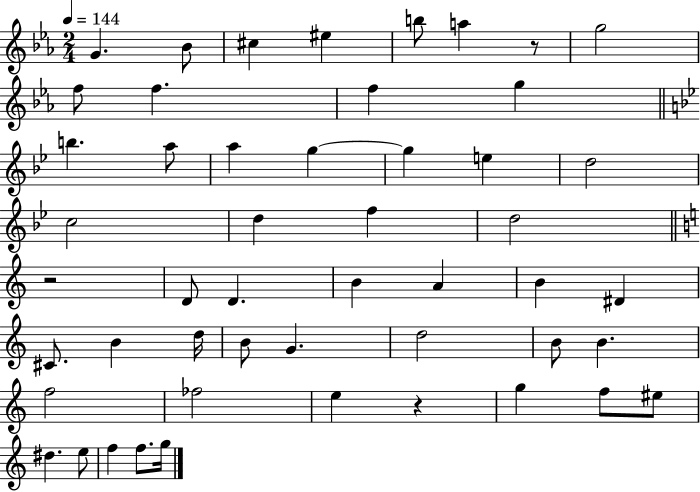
X:1
T:
M:2/4
L:1/8
Q:1/4=144
K:Eb
G3 B | ^c2 ^e2 | =b =a2 z | g4 |
f f3 | f2 g2 ||
K:Bb
=b3 a | a2 g2- | g2 =e2 | d4 |
c4 | d2 f2 | d4 ||
K:C
z4 | D D3 | B2 A2 | B2 ^D2 |
^C3/2 B2 d/2 | B G3 | d4 | B B3 |
f4 | _f4 | e2 z2 | g2 f ^e |
^d3 e | f2 f3/2 g/2 |]